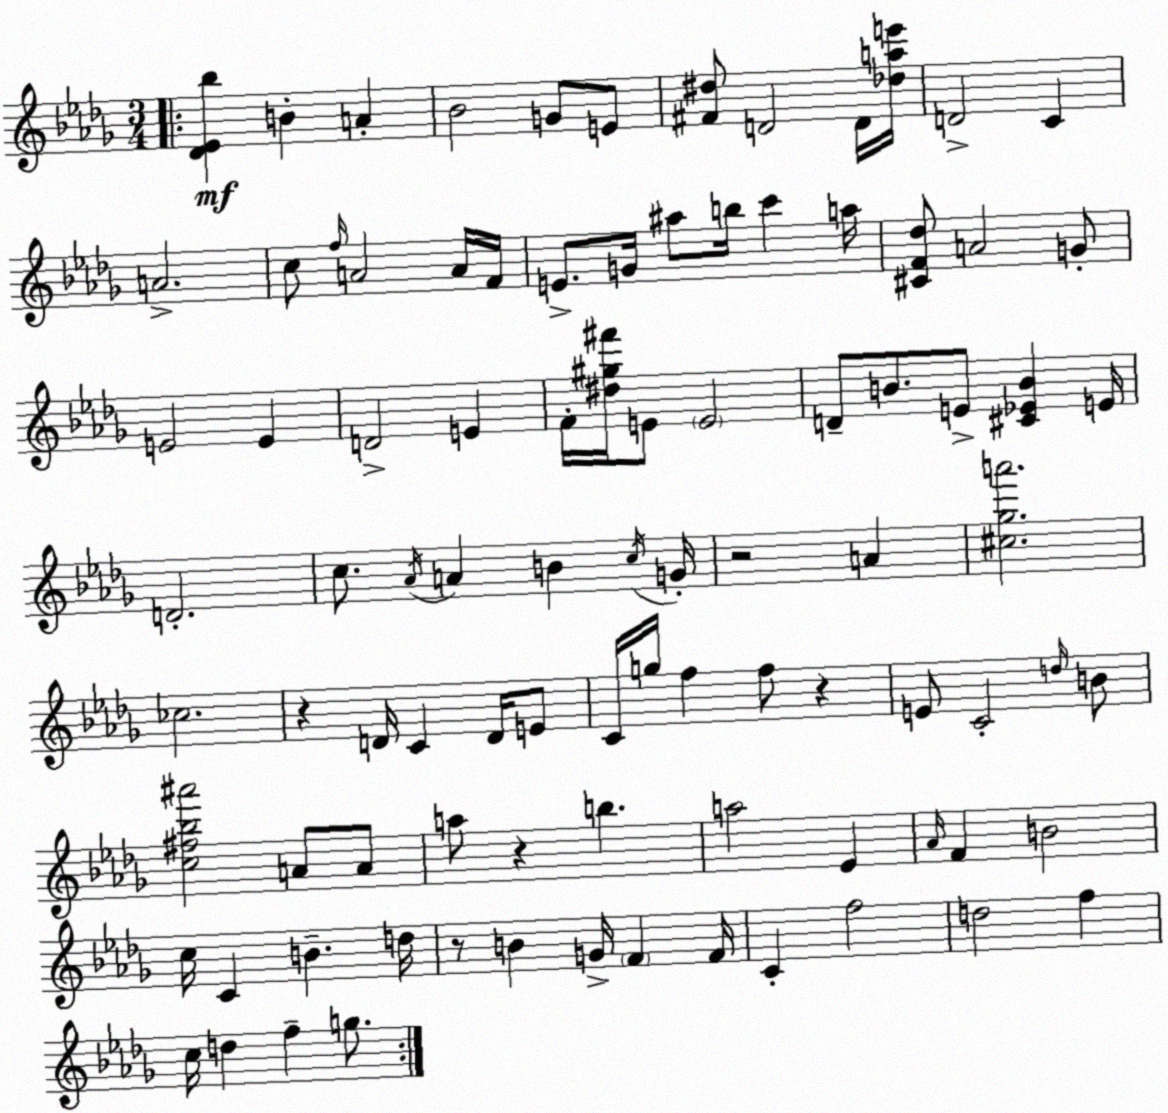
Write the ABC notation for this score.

X:1
T:
M:3/4
L:1/8
K:Bbm
|: !mf![DEb]2 .=B2 .=A2 | B4 =G =E | [^F^d] =D4 =D/2 [_d=a=e']/2 | !accent!=D4 C2 |
!accent!=A6 | c {f/2} =A4 =A/2 F/2 | !accent!=E3/2 =G/2 ^a =b/2 c'2 =a/2 | [^CFd] =A4 .=G |
=E4 =E2 | !accent!=D4 =E2 | .F/2 [^d^g^f']/2 =E =E4 | !tenuto!=D =B3/2 !accent!=E [^C_E=B]2 =E/2 |
.=D6 | c3/2 {/A/2} =A2 =B2 {/c/2} .=G/2 | z4 =A2 | [^cg=a']6 |
_c6 | z2 =D/2 C2 =D/2 =E | C/2 =g/2 f2 f z2 | =E .C4 {=d/2} =B |
[c^fb^a']4 =A =A | =a z2 =b3 | =a4 E2 | {A/2} F2 =B4 |
c/2 C2 !tenuto!=B3 =d/2 | z =B2 !accent!=G/2 F2 F/2 | .C2 f4 | =d4 f2 |
c/2 =d2 !tenuto!f2 =g3/2 :|